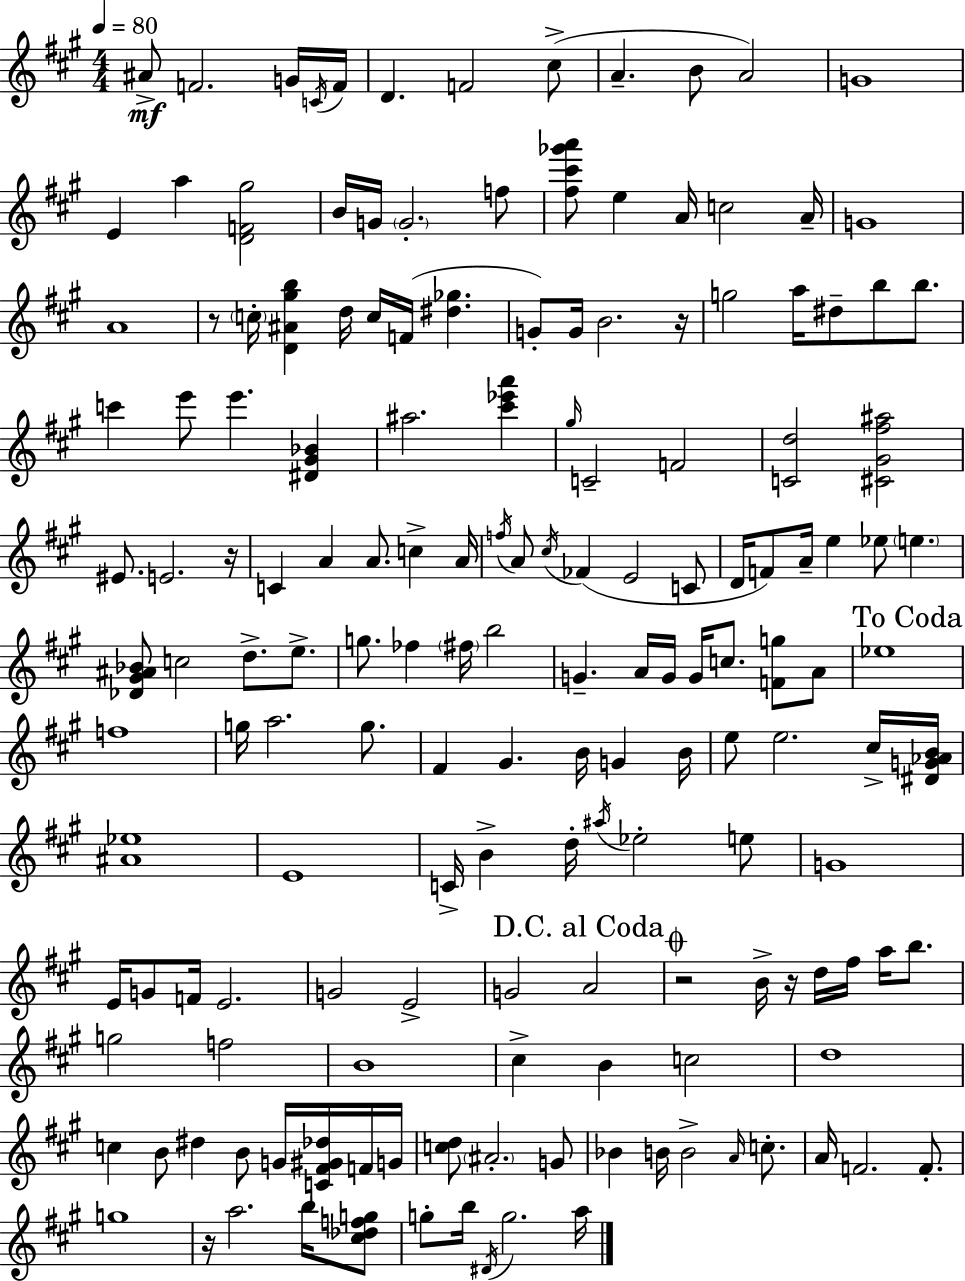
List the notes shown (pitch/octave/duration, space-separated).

A#4/e F4/h. G4/s {C4/s} F4/s D4/q. F4/h C#5/e A4/q. B4/e A4/h G4/w E4/q A5/q [D4,F4,G#5]/h B4/s G4/s G4/h. F5/e [F#5,C#6,Gb6,A6]/e E5/q A4/s C5/h A4/s G4/w A4/w R/e C5/s [D4,A#4,G#5,B5]/q D5/s C5/s F4/s [D#5,Gb5]/q. G4/e G4/s B4/h. R/s G5/h A5/s D#5/e B5/e B5/e. C6/q E6/e E6/q. [D#4,G#4,Bb4]/q A#5/h. [C#6,Eb6,A6]/q {G#5/s} C4/h F4/h [C4,D5]/h [C#4,G#4,F#5,A#5]/h E#4/e. E4/h. R/s C4/q A4/q A4/e. C5/q A4/s {F5/s} A4/e {C#5/s} Fb4/q E4/h C4/e D4/s F4/e A4/s E5/q Eb5/e E5/q. [Db4,G#4,A#4,Bb4]/e C5/h D5/e. E5/e. G5/e. Fb5/q F#5/s B5/h G4/q. A4/s G4/s G4/s C5/e. [F4,G5]/e A4/e Eb5/w F5/w G5/s A5/h. G5/e. F#4/q G#4/q. B4/s G4/q B4/s E5/e E5/h. C#5/s [D#4,G4,Ab4,B4]/s [A#4,Eb5]/w E4/w C4/s B4/q D5/s {A#5/s} Eb5/h E5/e G4/w E4/s G4/e F4/s E4/h. G4/h E4/h G4/h A4/h R/h B4/s R/s D5/s F#5/s A5/s B5/e. G5/h F5/h B4/w C#5/q B4/q C5/h D5/w C5/q B4/e D#5/q B4/e G4/s [C4,F#4,G#4,Db5]/s F4/s G4/s [C5,D5]/e A#4/h. G4/e Bb4/q B4/s B4/h {A4/s} C5/e. A4/s F4/h. F4/e. G5/w R/s A5/h. B5/s [C#5,Db5,F5,G5]/e G5/e B5/s {D#4/s} G5/h. A5/s